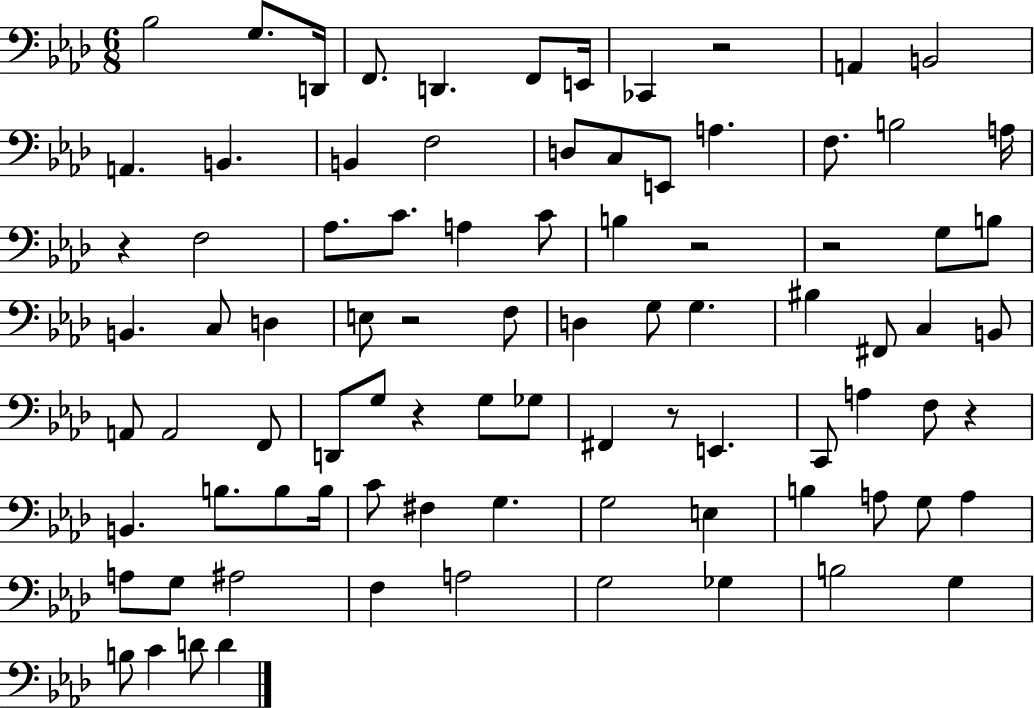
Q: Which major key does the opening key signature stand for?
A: Ab major